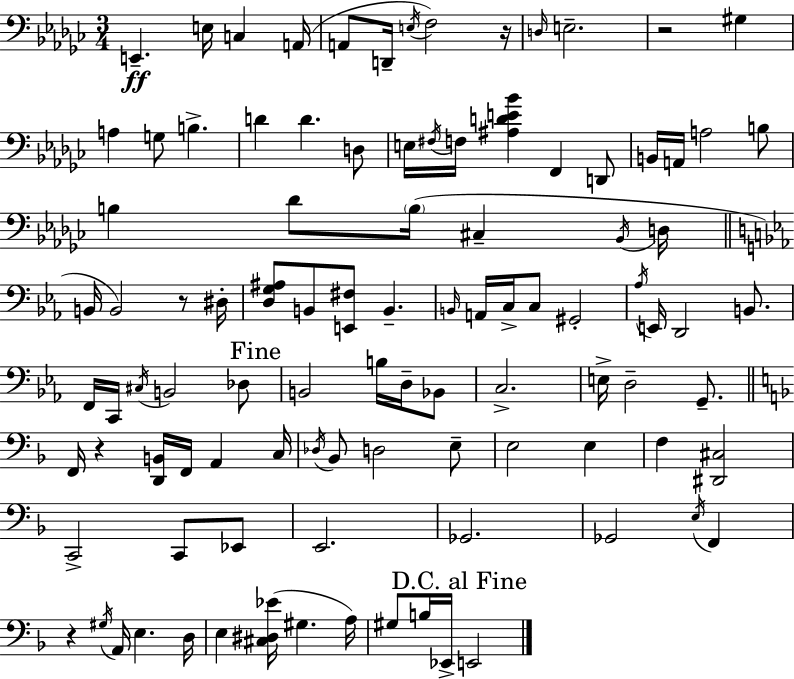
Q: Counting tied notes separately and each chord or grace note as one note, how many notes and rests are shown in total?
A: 100